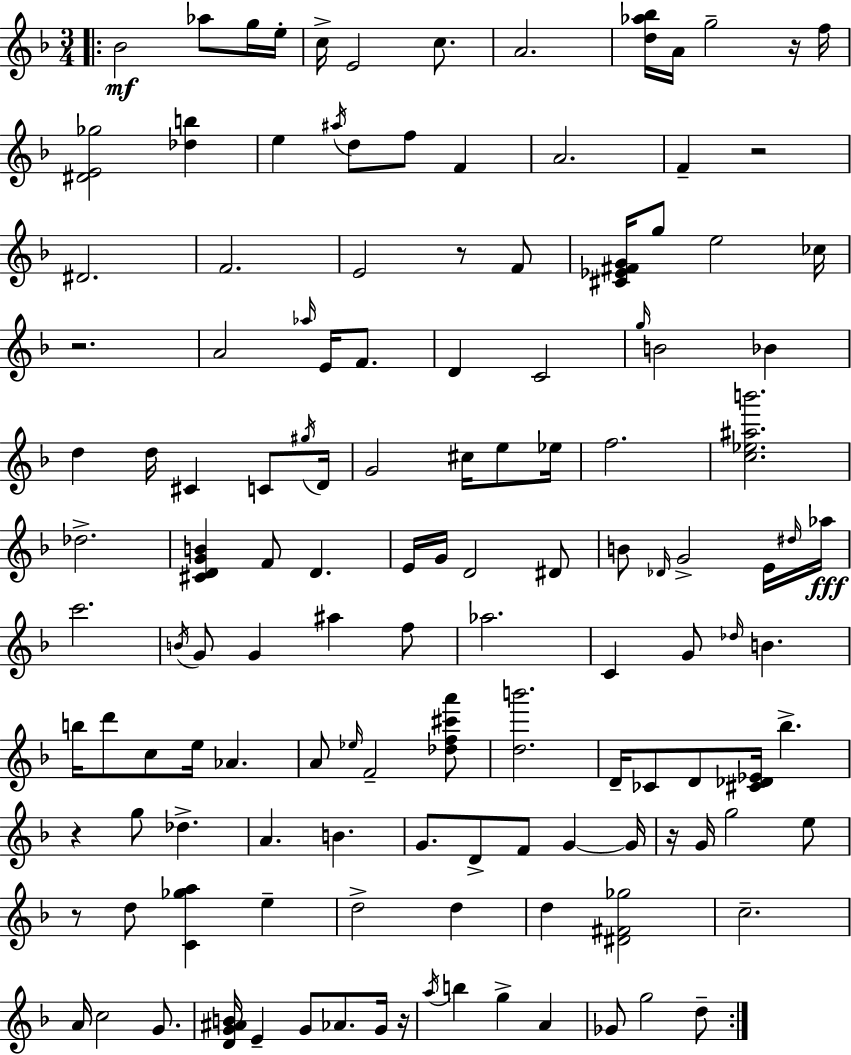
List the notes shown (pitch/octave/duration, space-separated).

Bb4/h Ab5/e G5/s E5/s C5/s E4/h C5/e. A4/h. [D5,Ab5,Bb5]/s A4/s G5/h R/s F5/s [D#4,E4,Gb5]/h [Db5,B5]/q E5/q {A#5/s} D5/e F5/e F4/q A4/h. F4/q R/h D#4/h. F4/h. E4/h R/e F4/e [C#4,Eb4,F#4,G4]/s G5/e E5/h Cb5/s R/h. A4/h {Ab5/s} E4/s F4/e. D4/q C4/h {G5/s} B4/h Bb4/q D5/q D5/s C#4/q C4/e {G#5/s} D4/s G4/h C#5/s E5/e Eb5/s F5/h. [C5,Eb5,A#5,B6]/h. Db5/h. [C#4,D4,G4,B4]/q F4/e D4/q. E4/s G4/s D4/h D#4/e B4/e {Db4/s} G4/h E4/s {D#5/s} Ab5/s C6/h. {B4/s} G4/e G4/q A#5/q F5/e Ab5/h. C4/q G4/e {Db5/s} B4/q. B5/s D6/e C5/e E5/s Ab4/q. A4/e {Eb5/s} F4/h [Db5,F5,C#6,A6]/e [D5,B6]/h. D4/s Cb4/e D4/e [C#4,Db4,Eb4]/s Bb5/q. R/q G5/e Db5/q. A4/q. B4/q. G4/e. D4/e F4/e G4/q G4/s R/s G4/s G5/h E5/e R/e D5/e [C4,Gb5,A5]/q E5/q D5/h D5/q D5/q [D#4,F#4,Gb5]/h C5/h. A4/s C5/h G4/e. [D4,G4,A#4,B4]/s E4/q G4/e Ab4/e. G4/s R/s {A5/s} B5/q G5/q A4/q Gb4/e G5/h D5/e